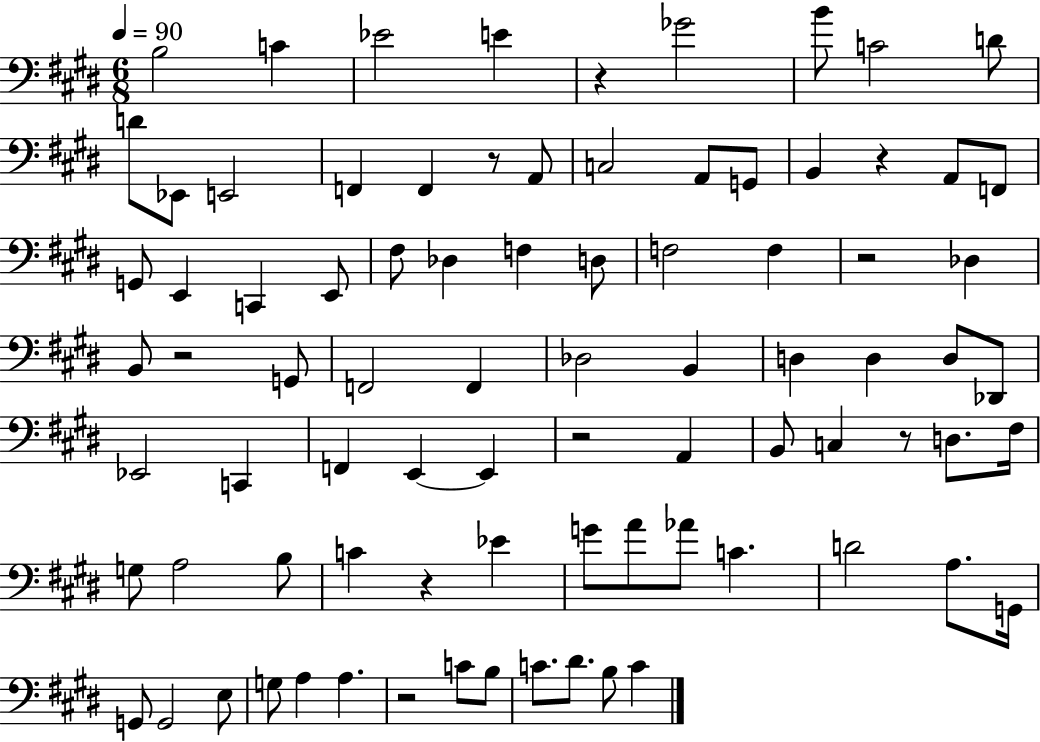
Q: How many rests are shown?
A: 9